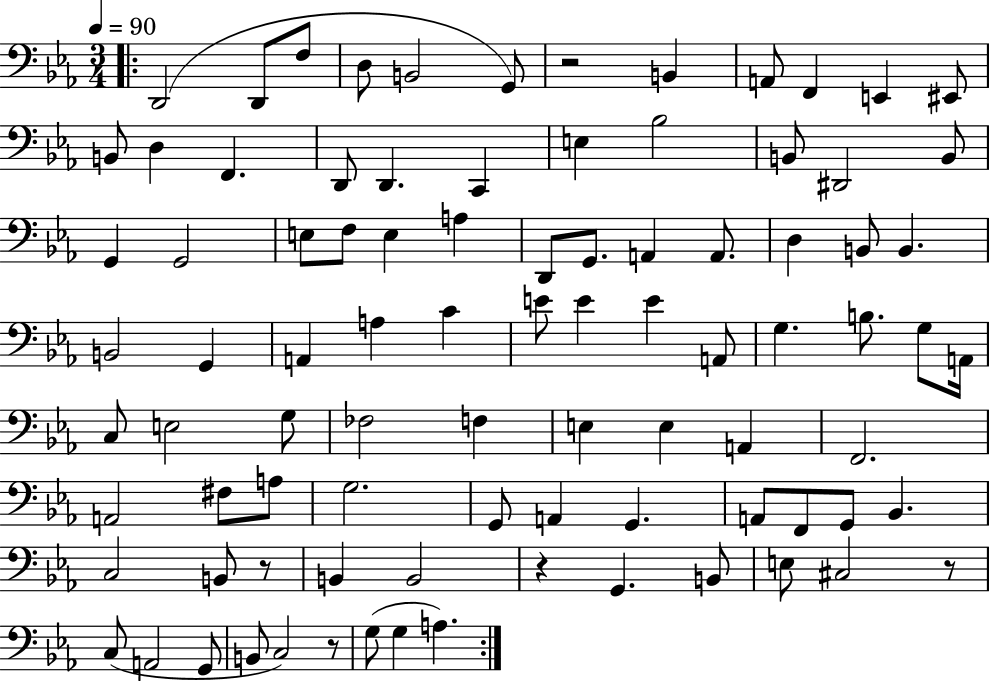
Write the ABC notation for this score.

X:1
T:
M:3/4
L:1/8
Q:1/4=90
K:Eb clef=bass
|: (D,,4 D,, F, | D, =B,,4 G,,) | z4 =B,,2 | =A,, F,,2 =E,,2 ^E,, |
=B,, D,2 F,,3 | D,, D,,3 C,,2 | =E,2 B,4 | =B,, ^D,,4 =B,, |
G,,2 G,,4 | =E, F, =E,2 =A,2 | D,, G,,3/2 =A,,2 =A,,3/2 | D,2 =B,, =B,,3 |
=B,,4 G,,2 | =A,,2 =A,2 C2 | =E =E2 =E2 =A,, | G,3 =B,3/2 G, =A,,/2 |
C, =E,4 G, | _F,4 =F,2 | =E,2 =E,2 =A,,2 | F,,6 |
=A,,4 ^F, =A, | G,6 | G,, =A,,2 G,,3 | =A,, F,, G,, B,,3 |
C,4 =B,, z | =B,,2 =B,,4 | z2 G,,3 =B,, | =E, ^C,4 z |
(C, =A,,4 G,, | =B,, C,4) z | (G, G,2 =A,3) :|